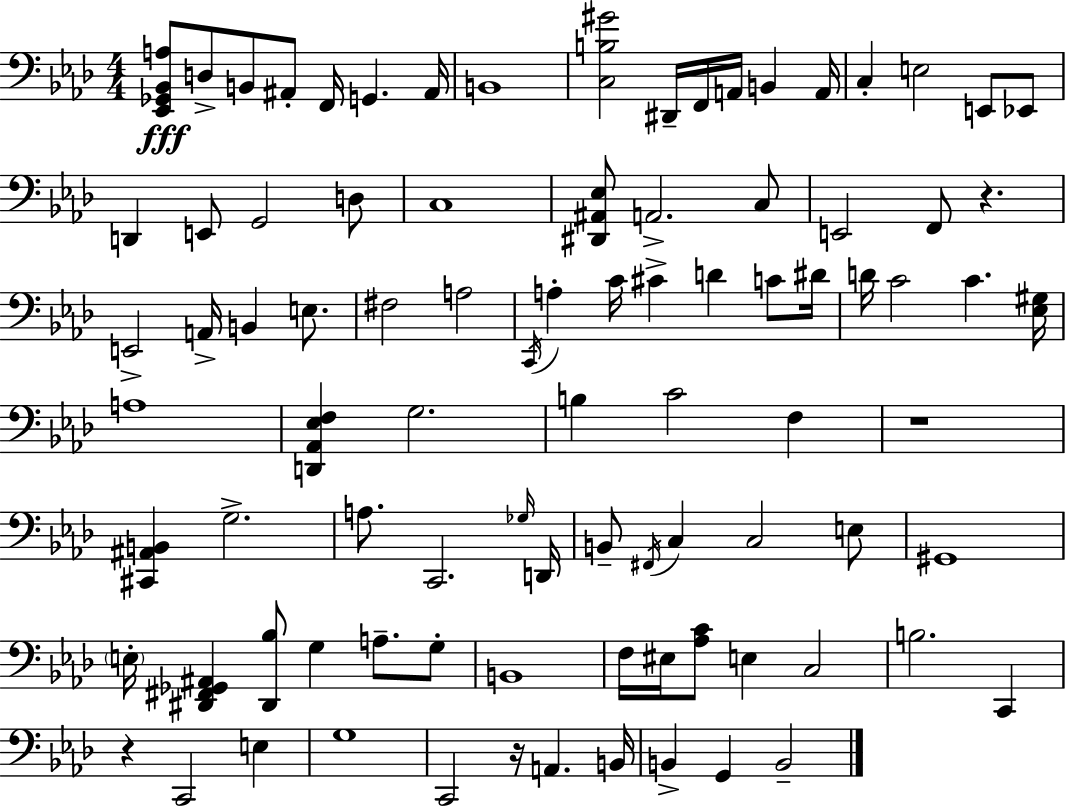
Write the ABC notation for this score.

X:1
T:
M:4/4
L:1/8
K:Fm clef=bass
!fff![E,,_G,,B,,=A,] !accent!=D, =B,, .^A,, F,,/2 =G,,3 ^A,,/2 | =B,,8 | [C,=B,^G]4 !tenuto!^D,,/2 F,,/2 =A,,/2 =B,,2 =A,,/2 | .C,2 =E,4 =E,, _E,, |
=D,,2 =E,, G,,4 =D, | C,8 | [^D,,^A,,E,] !accent!=A,,6 C, | =E,,4 F,, z3 |
!accent!=E,,4 !accent!=A,,/2 =B,,2 =E,3/2 | ^F,4 =A,4 | {/C,,/2} .=A,2 C/2 !accent!^C2 =D2 =C ^D/2 | =D/2 C4 C3 [E,^G,]/2 |
=A,8 | [=D,,A,,E,F,]2 G,6 | =B,2 C4 F,2 | z8 |
[^C,,^A,,=B,,]2 !accent!G,6 | =A,3/2 C,,6 {_G,/2} =D,,/2 | !tenuto!=B,, {/^F,,/2} C,2 C,4 =E, | ^G,,8 |
.=E,/2 [^D,,^F,,_G,,^A,,]2 [^D,,B,] =G,2 !tenuto!=A,3/2 .=G, | =B,,8 | F,/2 ^E,/2 [A,C] =E,2 C,4 | =B,6 C,,2 |
z2 C,,4 =E,2 | G,8 | C,,4 z/2 =A,,3 =B,,/2 | !accent!=B,,2 G,,2 !tenuto!=B,,4 |]